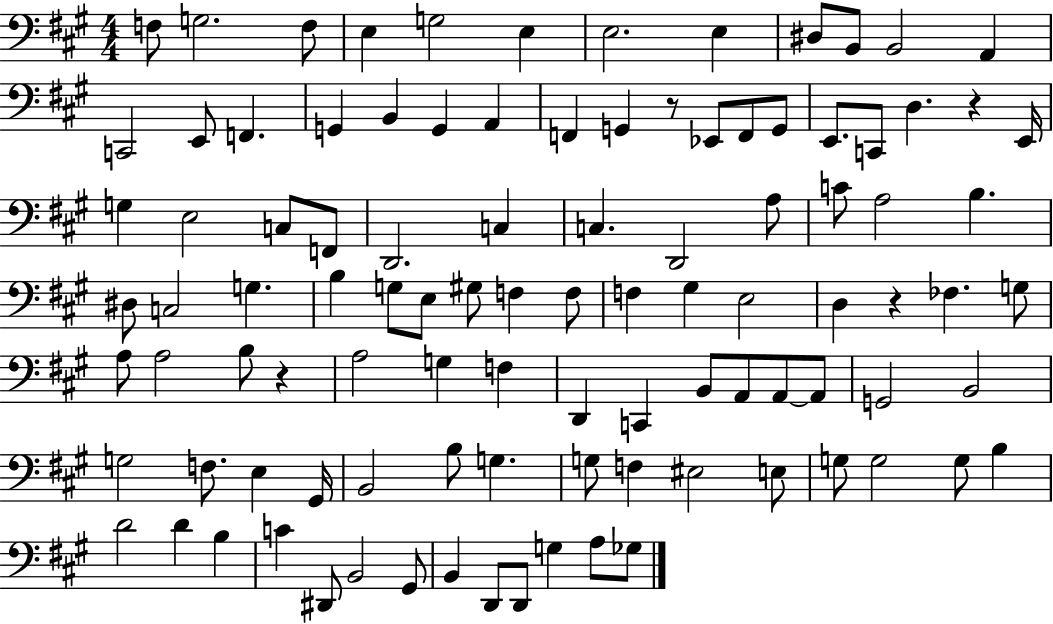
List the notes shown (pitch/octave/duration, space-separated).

F3/e G3/h. F3/e E3/q G3/h E3/q E3/h. E3/q D#3/e B2/e B2/h A2/q C2/h E2/e F2/q. G2/q B2/q G2/q A2/q F2/q G2/q R/e Eb2/e F2/e G2/e E2/e. C2/e D3/q. R/q E2/s G3/q E3/h C3/e F2/e D2/h. C3/q C3/q. D2/h A3/e C4/e A3/h B3/q. D#3/e C3/h G3/q. B3/q G3/e E3/e G#3/e F3/q F3/e F3/q G#3/q E3/h D3/q R/q Fb3/q. G3/e A3/e A3/h B3/e R/q A3/h G3/q F3/q D2/q C2/q B2/e A2/e A2/e A2/e G2/h B2/h G3/h F3/e. E3/q G#2/s B2/h B3/e G3/q. G3/e F3/q E#3/h E3/e G3/e G3/h G3/e B3/q D4/h D4/q B3/q C4/q D#2/e B2/h G#2/e B2/q D2/e D2/e G3/q A3/e Gb3/e